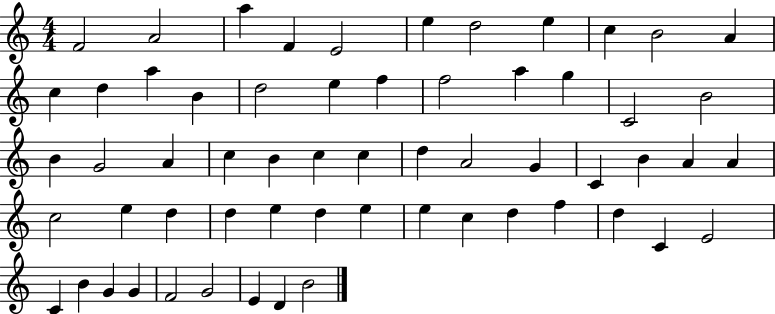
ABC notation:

X:1
T:
M:4/4
L:1/8
K:C
F4 A4 | a2 F2 E4 | e2 d4 e2 | c2 B4 A2 |
c2 d2 a2 B2 | d4 e2 f2 | f4 a2 g2 | C4 B4 |
B2 G4 A2 | c2 B2 c2 c2 | d2 A4 G2 | C2 B2 A2 A2 |
c4 e2 d2 | d2 e2 d2 e2 | e2 c2 d2 f2 | d2 C2 E4 |
C2 B2 G2 G2 | F4 G4 | E2 D2 B4 |]